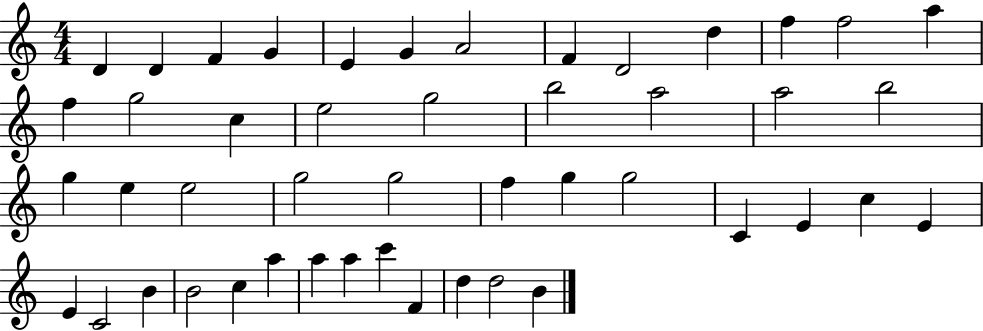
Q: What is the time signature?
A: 4/4